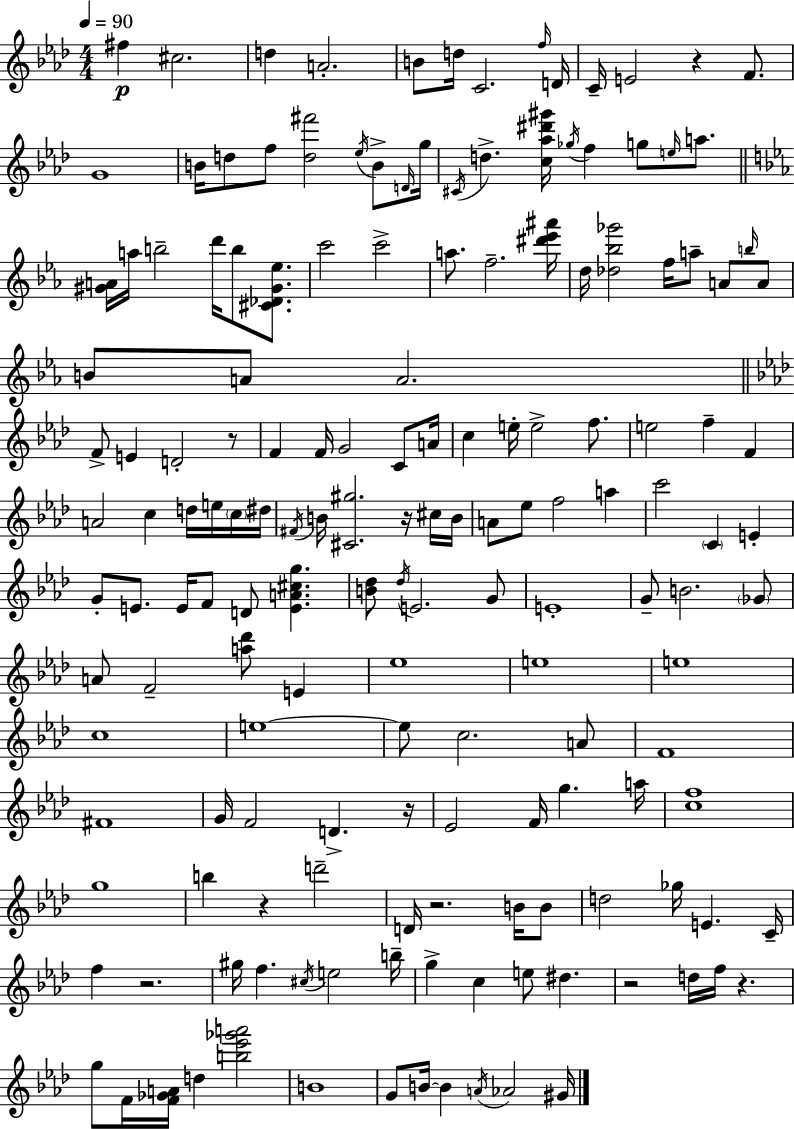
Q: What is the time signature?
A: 4/4